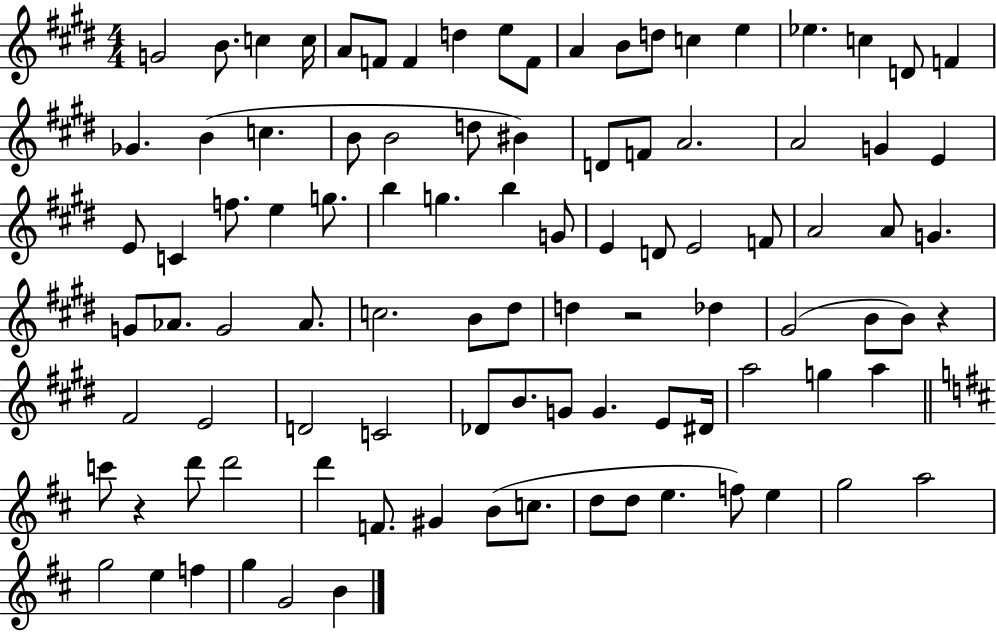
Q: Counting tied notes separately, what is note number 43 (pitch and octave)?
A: D4